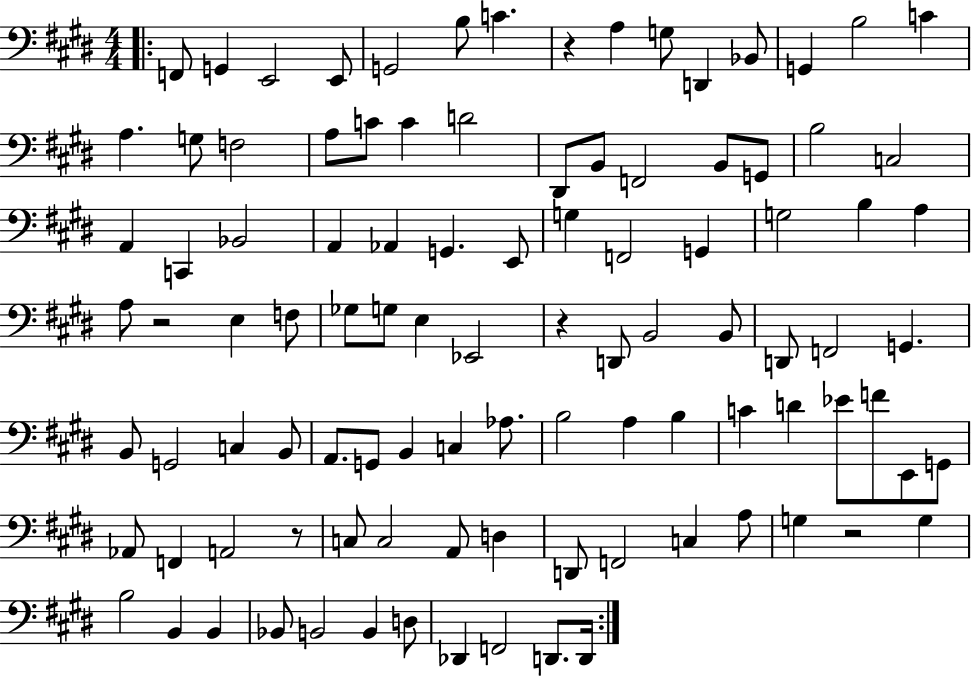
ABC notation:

X:1
T:
M:4/4
L:1/8
K:E clef=bass
|: =F,, =G,,2 E,,4 E,, | =G,,4 B, =C3 | z2 A,2 =G, =D,,2 _B,, | =G,,2 B,4 =C2 |
A,3 =G, =F,4 | A, =C =C2 =D4 | D,, B,, =F,,4 B,, =G,, | B,4 =C,4 |
A,,2 =C,,2 _B,,4 | A,,2 _A,,2 =G,,3 E,, | =G,2 =F,,4 =G,,2 | =G,4 B,2 A,2 |
A, z4 E,2 =F, | _G, =G, E,2 _E,,4 | z2 =D,, B,,4 B,, | =D,, =F,,4 =G,,3 |
B,, =G,,4 =C,2 B,, | A,,3/2 =G,, B,,2 =C,2 _A,3/2 | B,4 A,2 B,2 | =C2 =D2 _E =F =E,, =G,, |
_A,, =F,,2 =A,,4 z | =C, =C,4 A,, =D,2 | =D,, =F,,4 =C,2 A, | =G,2 z4 =G,2 |
B,4 B,,2 B,,2 | _B,, =B,,4 =B,,2 =D, | _D,,2 =F,,4 =D,,3/2 =D,,/2 :|